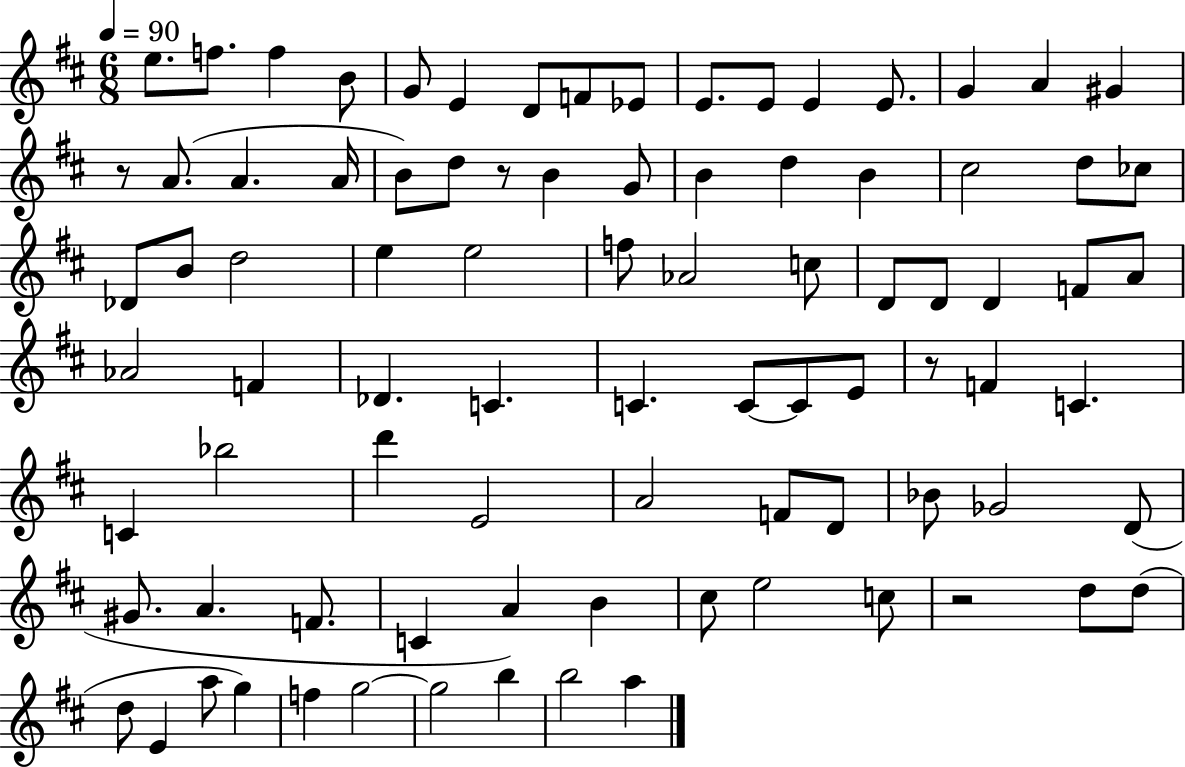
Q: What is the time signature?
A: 6/8